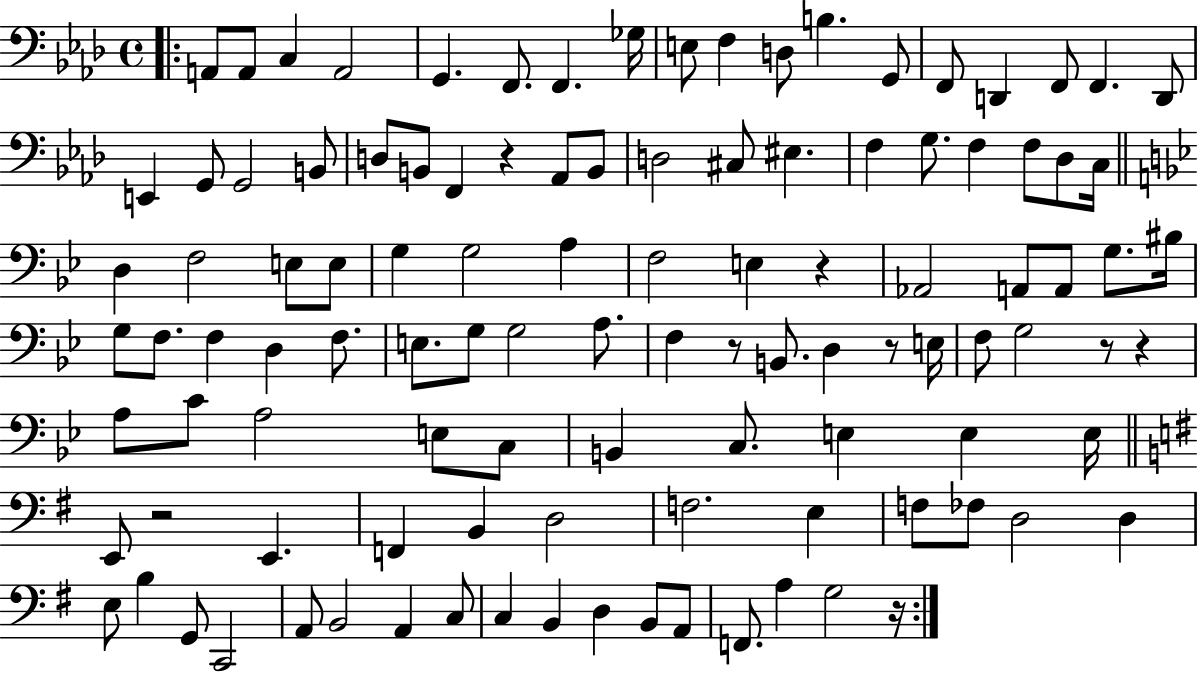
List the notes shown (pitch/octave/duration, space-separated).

A2/e A2/e C3/q A2/h G2/q. F2/e. F2/q. Gb3/s E3/e F3/q D3/e B3/q. G2/e F2/e D2/q F2/e F2/q. D2/e E2/q G2/e G2/h B2/e D3/e B2/e F2/q R/q Ab2/e B2/e D3/h C#3/e E#3/q. F3/q G3/e. F3/q F3/e Db3/e C3/s D3/q F3/h E3/e E3/e G3/q G3/h A3/q F3/h E3/q R/q Ab2/h A2/e A2/e G3/e. B#3/s G3/e F3/e. F3/q D3/q F3/e. E3/e. G3/e G3/h A3/e. F3/q R/e B2/e. D3/q R/e E3/s F3/e G3/h R/e R/q A3/e C4/e A3/h E3/e C3/e B2/q C3/e. E3/q E3/q E3/s E2/e R/h E2/q. F2/q B2/q D3/h F3/h. E3/q F3/e Fb3/e D3/h D3/q E3/e B3/q G2/e C2/h A2/e B2/h A2/q C3/e C3/q B2/q D3/q B2/e A2/e F2/e. A3/q G3/h R/s